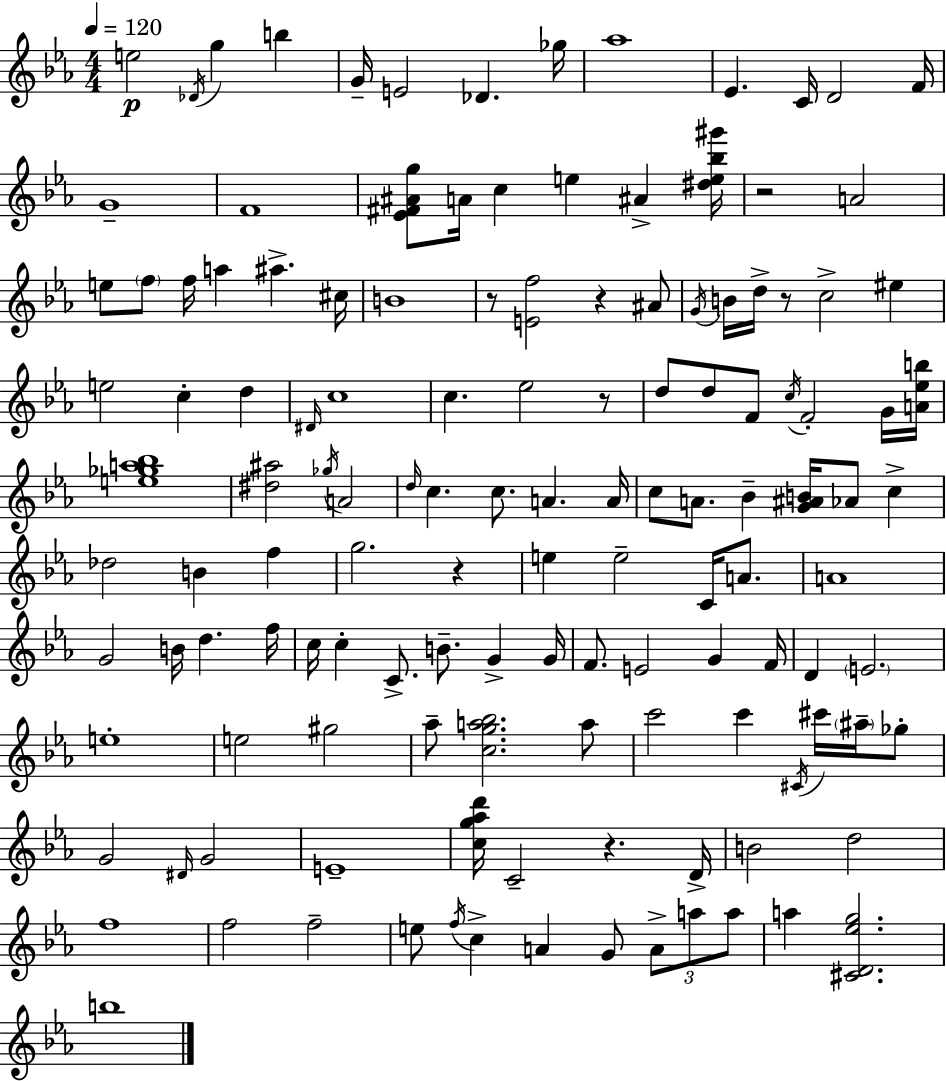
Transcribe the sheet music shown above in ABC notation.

X:1
T:
M:4/4
L:1/8
Q:1/4=120
K:Cm
!p!=e4 {/_D/2} g2 =b2 | !tenuto!G/2 =E4 _D3 _g/2 | a8 | E3 C/2 D4 F/2 |
!tenuto!G8 | F8 | [E^F^Ag] =A/2 c2 =e2 !accent!^A2 [^d=eb^g']/2 | z4 =A4 |
=e f f/2 =a2 !accent!^a3 ^c/2 | =B8 | z [=Ef]4 z2 ^A | {/G/2} =B/2 !accent!d/2 z !accent!c4 ^e2 |
=e4 .c2 d2 | {^D/2} c8 | c3 e4 z | d d F {/c/2} .F4 G/2 [=Ae=b]/2 |
[=e_g=ab]8 | [^d^a]4 {/_g/2} =A4 | {d/2} c3 c3/2 =A3 =A/2 | c =A3/2 !tenuto!B2 [G^A=B]/2 _A !accent!c2 |
_d4 =B2 f2 | g6 z2 | =e2 !tenuto!=e4 C/2 =A3/2 | =A8 |
G4 =B/2 d3 f/2 | c/2 .c2 !accent!C3/2 !tenuto!=B3/2 !accent!G2 G/2 | F3/2 =E4 G2 F/2 | D2 =E6 |
.=e8 | =e4 ^g4 | !tenuto!a [cg=ab]6 =a | c'4 c'2 {/^C/2} ^c'/2 !tenuto!^a/2 ._g |
G4 {^D/2} G4 | !tenuto!=E8 | [cgad']/2 !tenuto!C4 z3 !accent!D/2 | =B4 d4 |
f8 | f4 !tenuto!f4 | =e {/f/2} !accent!c2 =A2 G (3!accent!=A =a =a | =a2 [^CDeg]6 |
=b8 |]